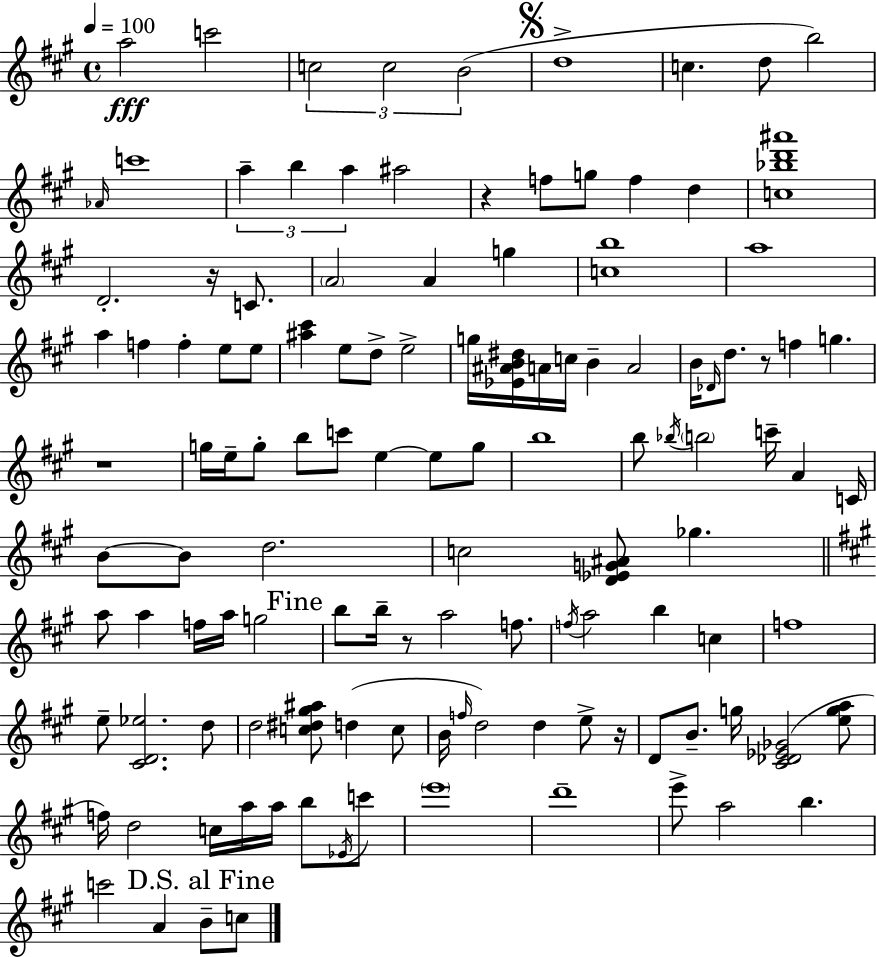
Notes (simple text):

A5/h C6/h 3(C5/h C5/h B4/h) D5/w C5/q. D5/e B5/h {Ab4/s} C6/w 3(A5/q B5/q A5/q) A#5/h R/q F5/e G5/e F5/q D5/q [C5,Bb5,D6,A#6]/w D4/h. R/s C4/e. A4/h A4/q G5/q [C5,B5]/w A5/w A5/q F5/q F5/q E5/e E5/e [A#5,C#6]/q E5/e D5/e E5/h G5/s [Eb4,A#4,B4,D#5]/s A4/s C5/s B4/q A4/h B4/s {Db4/s} D5/e. R/e F5/q G5/q. R/w G5/s E5/s G5/e B5/e C6/e E5/q E5/e G5/e B5/w B5/e {Bb5/s} B5/h C6/s A4/q C4/s B4/e B4/e D5/h. C5/h [D4,Eb4,G4,A#4]/e Gb5/q. A5/e A5/q F5/s A5/s G5/h B5/e B5/s R/e A5/h F5/e. {F5/s} A5/h B5/q C5/q F5/w E5/e [C#4,D4,Eb5]/h. D5/e D5/h [C5,D#5,G#5,A#5]/e D5/q C5/e B4/s {F5/s} D5/h D5/q E5/e R/s D4/e B4/e. G5/s [C#4,Db4,Eb4,Gb4]/h [E5,G5,A5]/e F5/s D5/h C5/s A5/s A5/s B5/e {Eb4/s} C6/e E6/w D6/w E6/e A5/h B5/q. C6/h A4/q B4/e C5/e